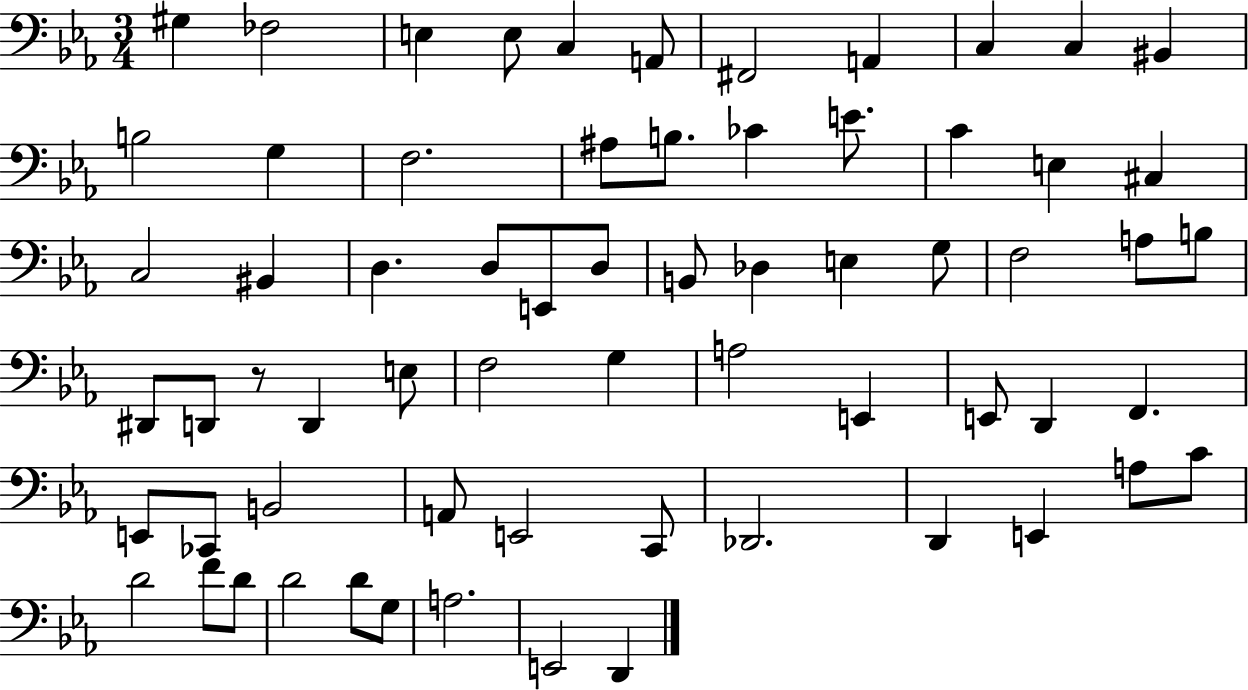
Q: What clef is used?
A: bass